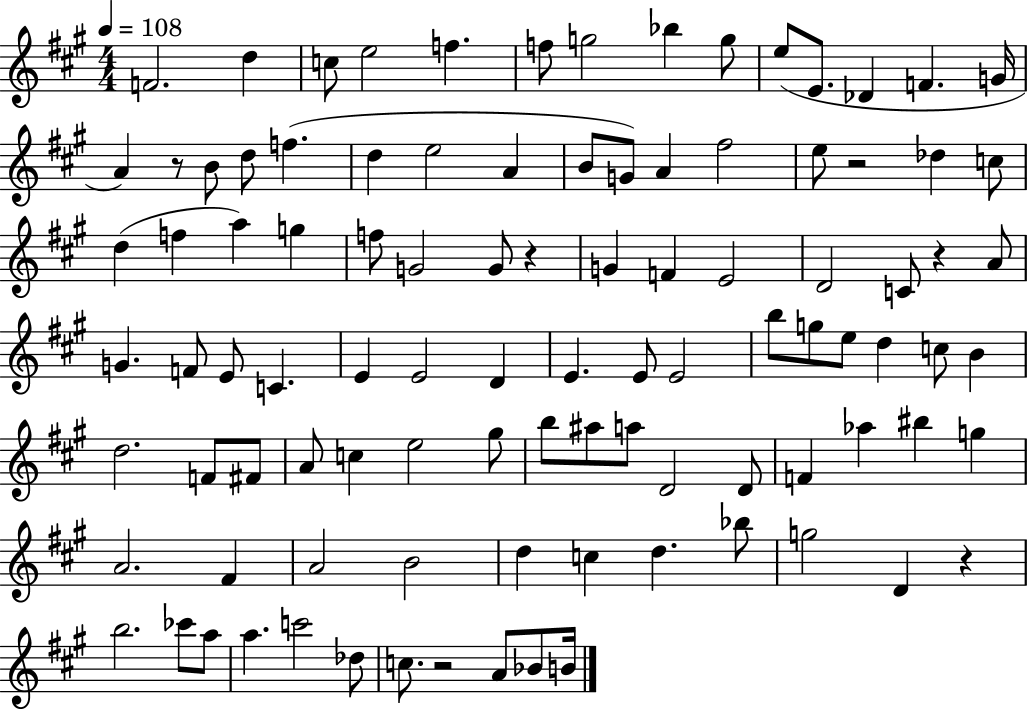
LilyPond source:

{
  \clef treble
  \numericTimeSignature
  \time 4/4
  \key a \major
  \tempo 4 = 108
  f'2. d''4 | c''8 e''2 f''4. | f''8 g''2 bes''4 g''8 | e''8( e'8. des'4 f'4. g'16 | \break a'4) r8 b'8 d''8 f''4.( | d''4 e''2 a'4 | b'8 g'8) a'4 fis''2 | e''8 r2 des''4 c''8 | \break d''4( f''4 a''4) g''4 | f''8 g'2 g'8 r4 | g'4 f'4 e'2 | d'2 c'8 r4 a'8 | \break g'4. f'8 e'8 c'4. | e'4 e'2 d'4 | e'4. e'8 e'2 | b''8 g''8 e''8 d''4 c''8 b'4 | \break d''2. f'8 fis'8 | a'8 c''4 e''2 gis''8 | b''8 ais''8 a''8 d'2 d'8 | f'4 aes''4 bis''4 g''4 | \break a'2. fis'4 | a'2 b'2 | d''4 c''4 d''4. bes''8 | g''2 d'4 r4 | \break b''2. ces'''8 a''8 | a''4. c'''2 des''8 | c''8. r2 a'8 bes'8 b'16 | \bar "|."
}